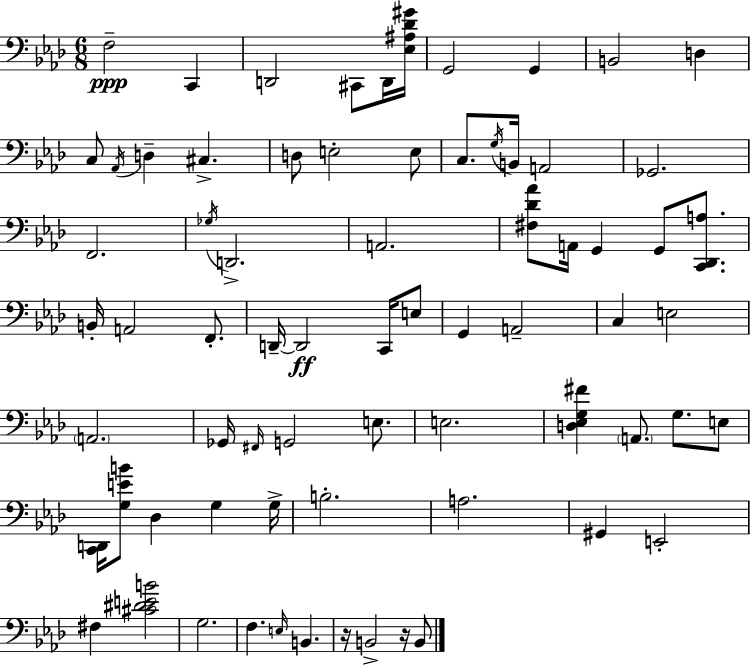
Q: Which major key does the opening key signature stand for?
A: Ab major